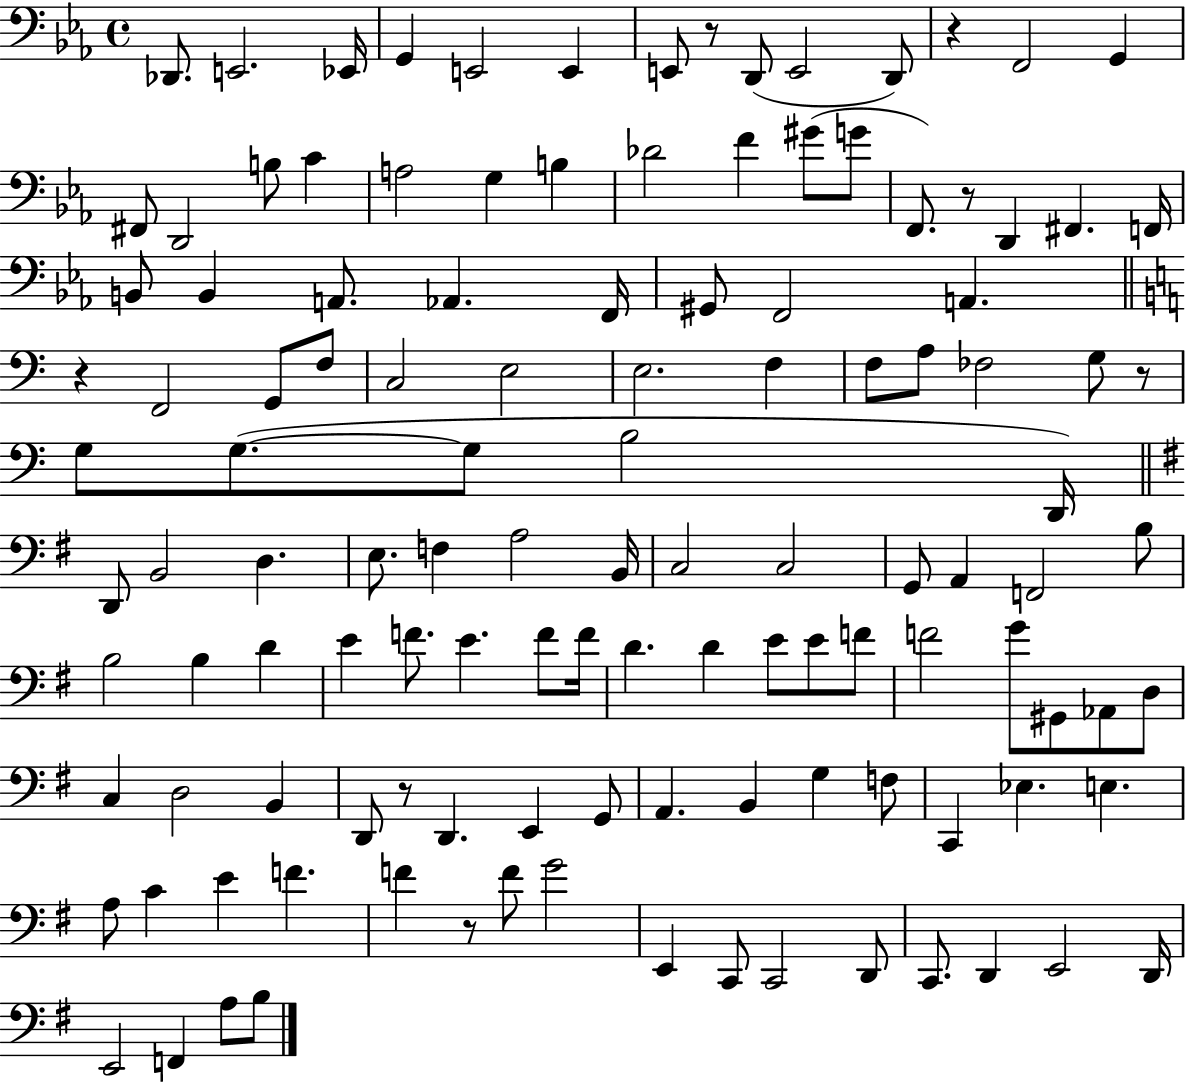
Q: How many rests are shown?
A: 7